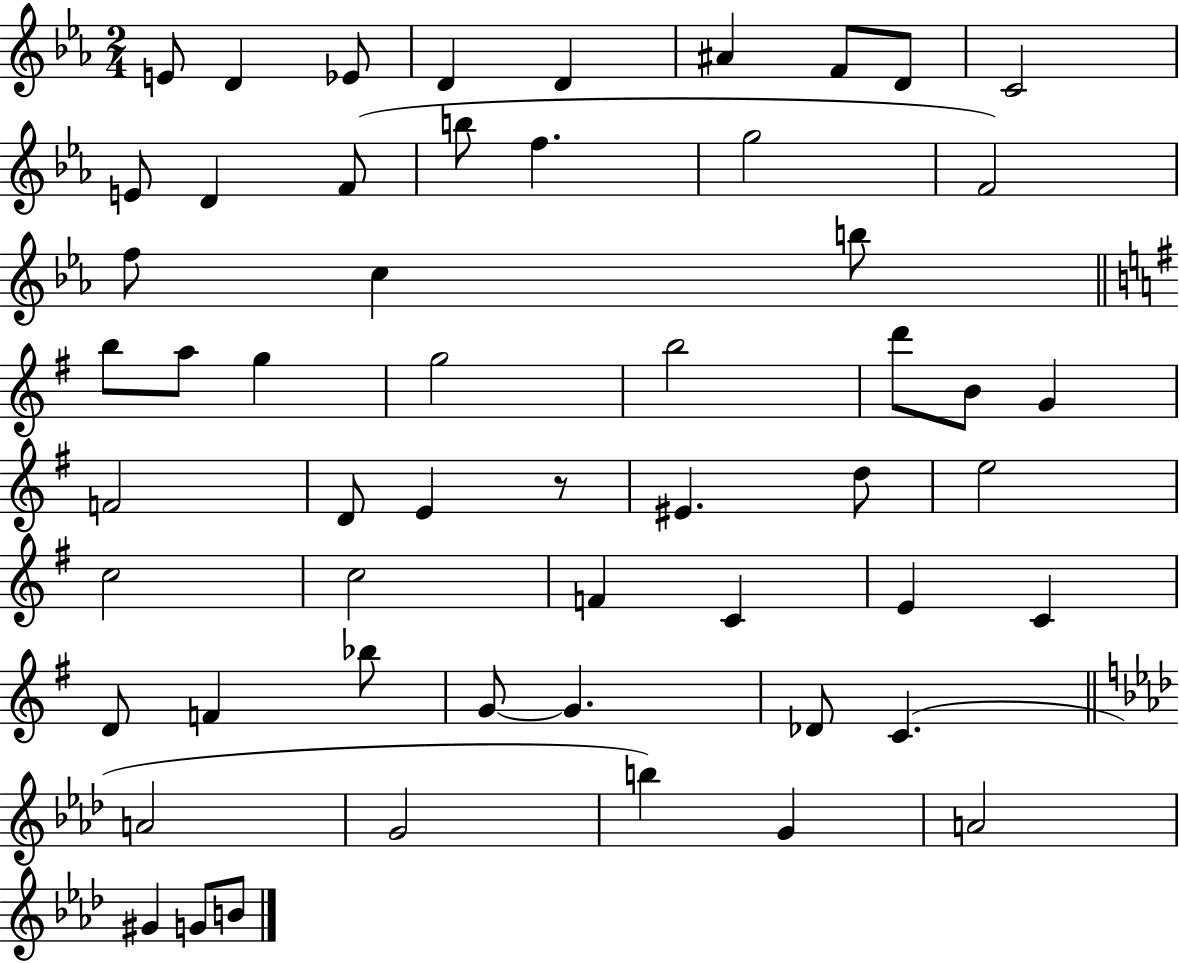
E4/e D4/q Eb4/e D4/q D4/q A#4/q F4/e D4/e C4/h E4/e D4/q F4/e B5/e F5/q. G5/h F4/h F5/e C5/q B5/e B5/e A5/e G5/q G5/h B5/h D6/e B4/e G4/q F4/h D4/e E4/q R/e E#4/q. D5/e E5/h C5/h C5/h F4/q C4/q E4/q C4/q D4/e F4/q Bb5/e G4/e G4/q. Db4/e C4/q. A4/h G4/h B5/q G4/q A4/h G#4/q G4/e B4/e